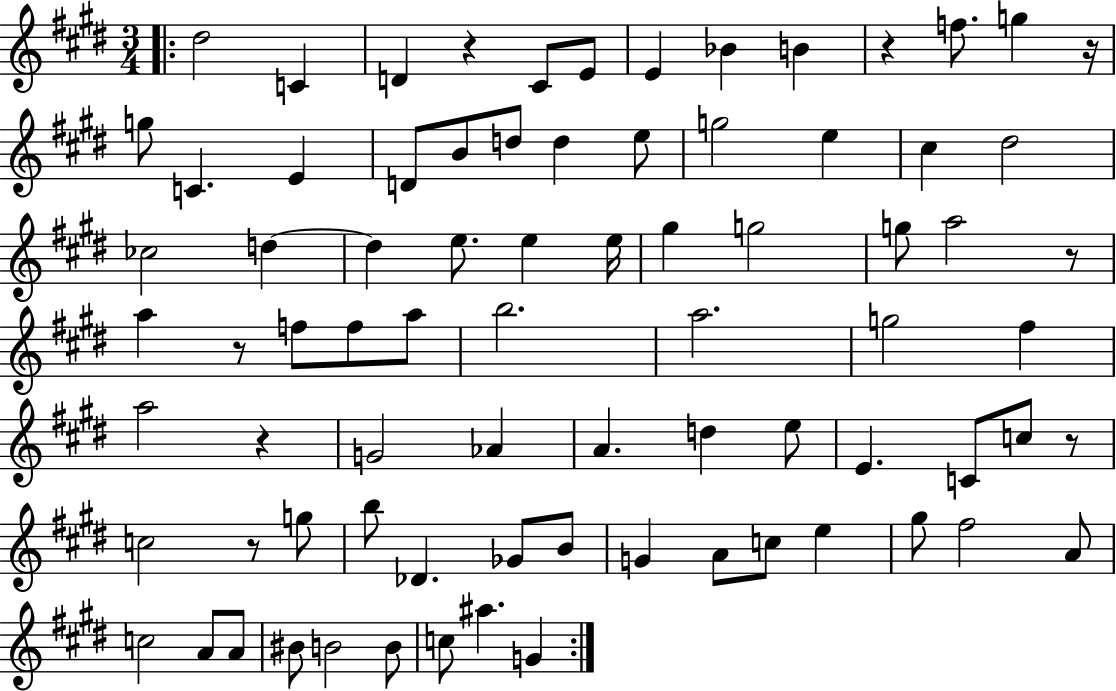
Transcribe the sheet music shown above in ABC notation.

X:1
T:
M:3/4
L:1/8
K:E
|: d4 =C2 | =D2 z2 C E | E2 _B2 =B2 | z2 =f3/2 =g2 z/2 |
=g =C3 E2 | =D B =d =d2 e | =g4 e2 | c2 d4 |
_c4 =d2- | =d2 e3/2 e2 e/2 | g2 =g4 | =g a4 z |
a2 z =f =f a | b6 | a6 | =g4 f2 |
a4 z2 | =G4 _A2 | A3 =d2 e | E3 =C =c z |
=c4 z =g | b _D3 _G B | =G2 A =c e2 | g f4 A |
=c4 A A | ^B =B4 =B | =c ^a3 =G2 :|